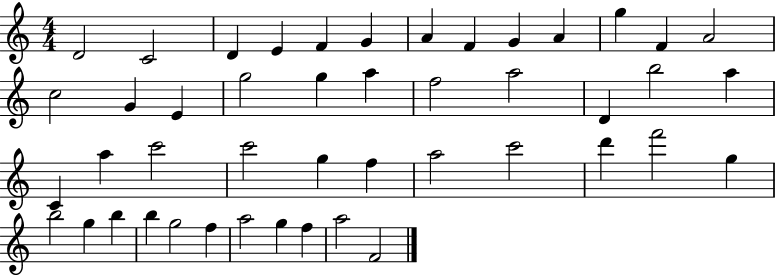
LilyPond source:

{
  \clef treble
  \numericTimeSignature
  \time 4/4
  \key c \major
  d'2 c'2 | d'4 e'4 f'4 g'4 | a'4 f'4 g'4 a'4 | g''4 f'4 a'2 | \break c''2 g'4 e'4 | g''2 g''4 a''4 | f''2 a''2 | d'4 b''2 a''4 | \break c'4 a''4 c'''2 | c'''2 g''4 f''4 | a''2 c'''2 | d'''4 f'''2 g''4 | \break b''2 g''4 b''4 | b''4 g''2 f''4 | a''2 g''4 f''4 | a''2 f'2 | \break \bar "|."
}